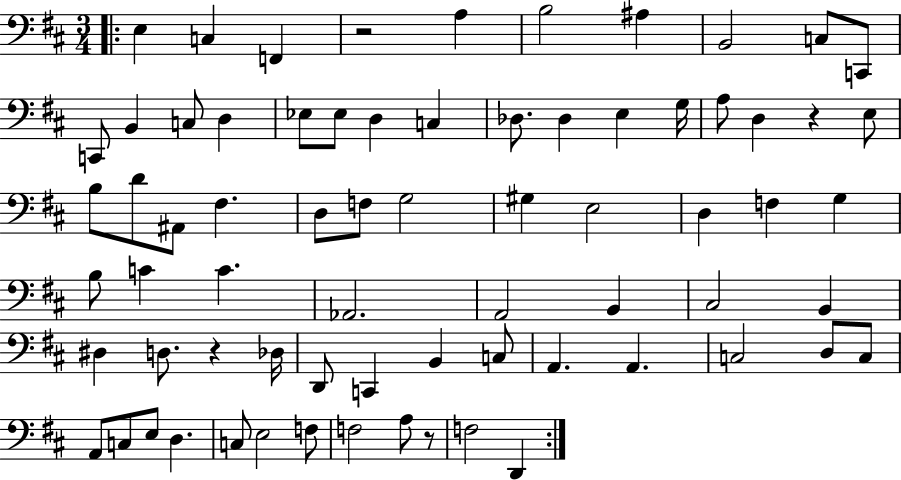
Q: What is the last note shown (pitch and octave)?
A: D2